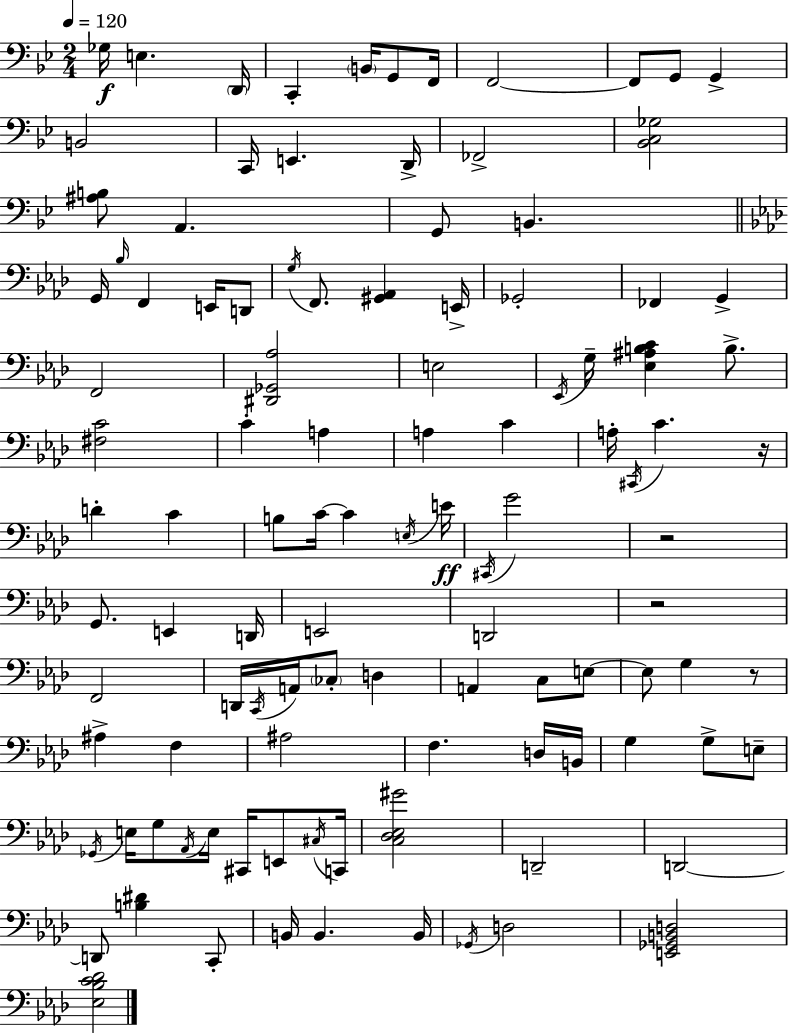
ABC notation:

X:1
T:
M:2/4
L:1/8
Q:1/4=120
K:Gm clef=bass
!f!_G,/2 =E,3 D,,/2 | .C,,2 =B,,/2 G,, F,,/2 | F,,4- | F,, G,, !accent!G,,2 |
=B,,4 | C,,/2 =E,,3 !accent!D,,/2 | !accent!_F,,4 | [B,,C,_G,]4 |
[^A,=B,] =A,,3 | G,, =B,,3 ||
K:Fm clef=bass
G,,/2 {B,/2} F,,2 =E,,/2 =D,, | {/G,/2} F,,3/2 [^G,,A,,]2 !accent!=E,,/2 | ._G,,4 | _F,,2 !accent!G,,2 |
F,,4 | [^D,,_G,,A,]4 | =E,4 | {/E,,/2} !tenuto!G,/2 [E,^A,=B,C]2 !accent!=B,3/2 |
[^F,C]4 | .C2 =A,2 | =A,2 C2 | .=A,/2 {/^C,,/2} =C3 z/2 |
.=D2 C2 | =B, C/2- C2 {/=E,/2} !ff!=E/2 | {/^C,,/2} G4 | z4 |
G,,3/2 =E,,2 =D,,/2 | =E,,4 | =D,,4 | z4 |
F,,4 | =D,,/2 {/C,,/2} =A,,/2 ._C, =D,2 | =A,,2 C, =E,- | =E, G,2 z |
!accent!^A,2 F,2 | ^A,4 | F,3 =D,/2 =B,,/2 | G,2 !accent!G, !tenuto!=E, |
{/_G,,/2} =E,/2 =G, {/A,,/2} =E,/2 ^C,,/2 =E,, {/^C,/2} =C,,/2 | [C,D,E,^G]4 | !tenuto!=D,,4 | =D,,4- |
=D,, [=B,^D]2 .C,, | =B,,/2 =B,,3 =B,,/2 | {/_G,,/2} =D,4 | [=E,,_G,,=B,,=D,]4 |
[E,B,CD]4 |]